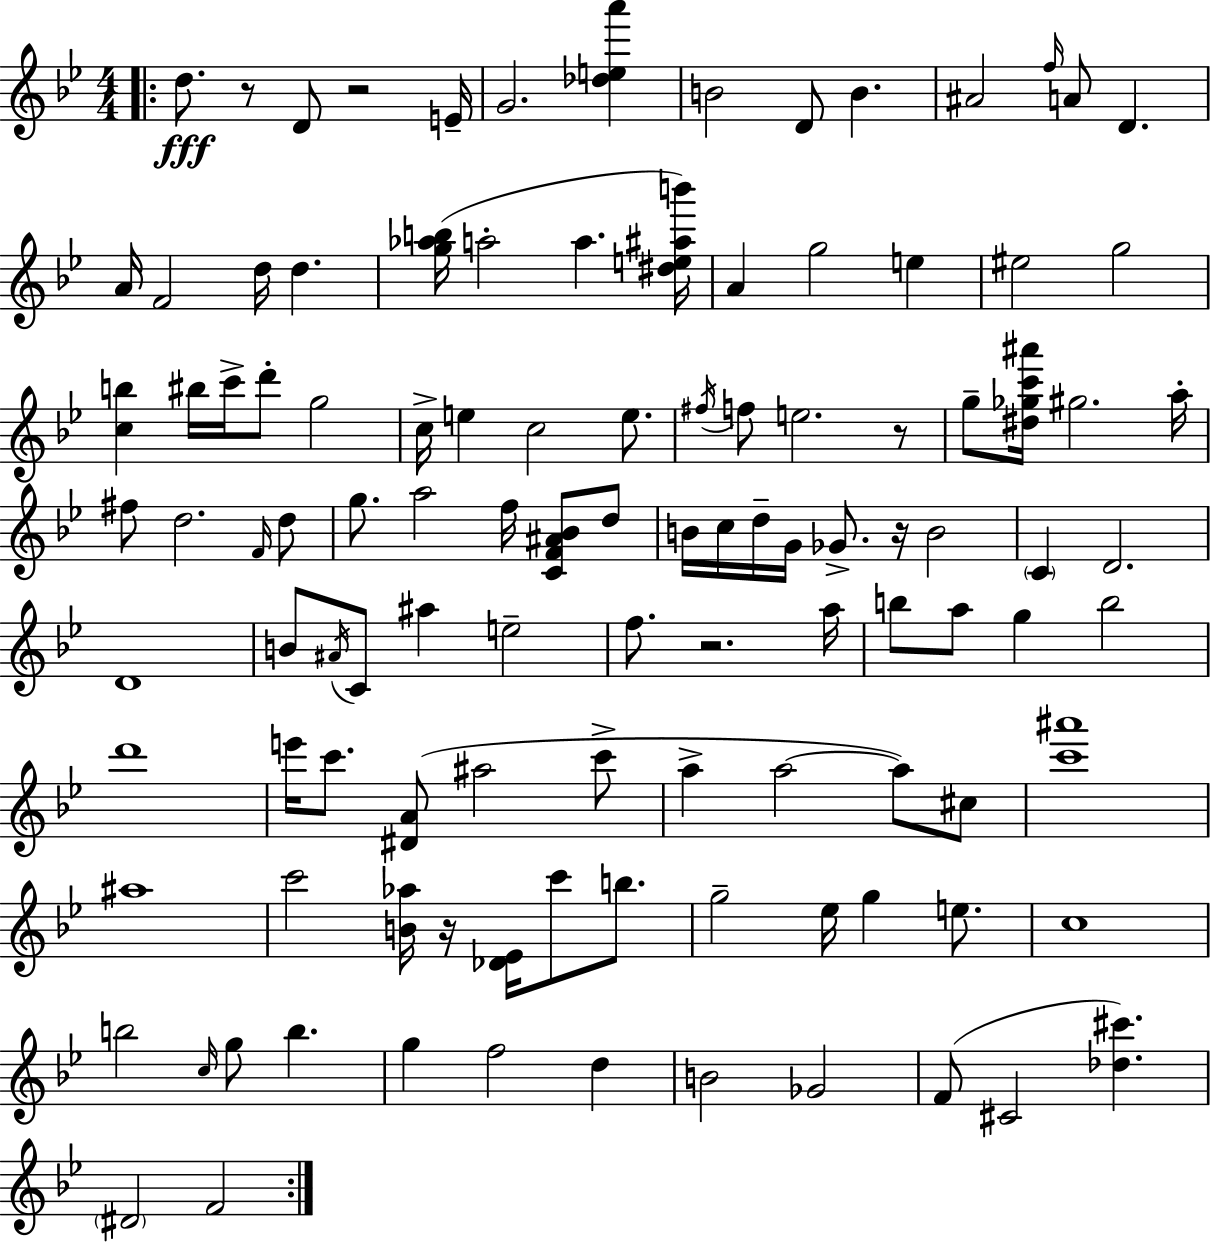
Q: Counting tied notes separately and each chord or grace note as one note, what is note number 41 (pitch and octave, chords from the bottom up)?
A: A5